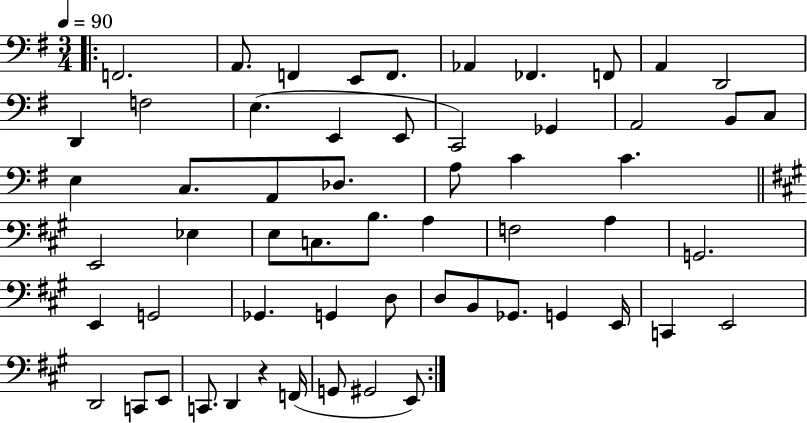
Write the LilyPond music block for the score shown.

{
  \clef bass
  \numericTimeSignature
  \time 3/4
  \key g \major
  \tempo 4 = 90
  \repeat volta 2 { \bar ".|:" f,2. | a,8. f,4 e,8 f,8. | aes,4 fes,4. f,8 | a,4 d,2 | \break d,4 f2 | e4.( e,4 e,8 | c,2) ges,4 | a,2 b,8 c8 | \break e4 c8. a,8 des8. | a8 c'4 c'4. | \bar "||" \break \key a \major e,2 ees4 | e8 c8. b8. a4 | f2 a4 | g,2. | \break e,4 g,2 | ges,4. g,4 d8 | d8 b,8 ges,8. g,4 e,16 | c,4 e,2 | \break d,2 c,8 e,8 | c,8. d,4 r4 f,16( | g,8 gis,2 e,8) | }
}